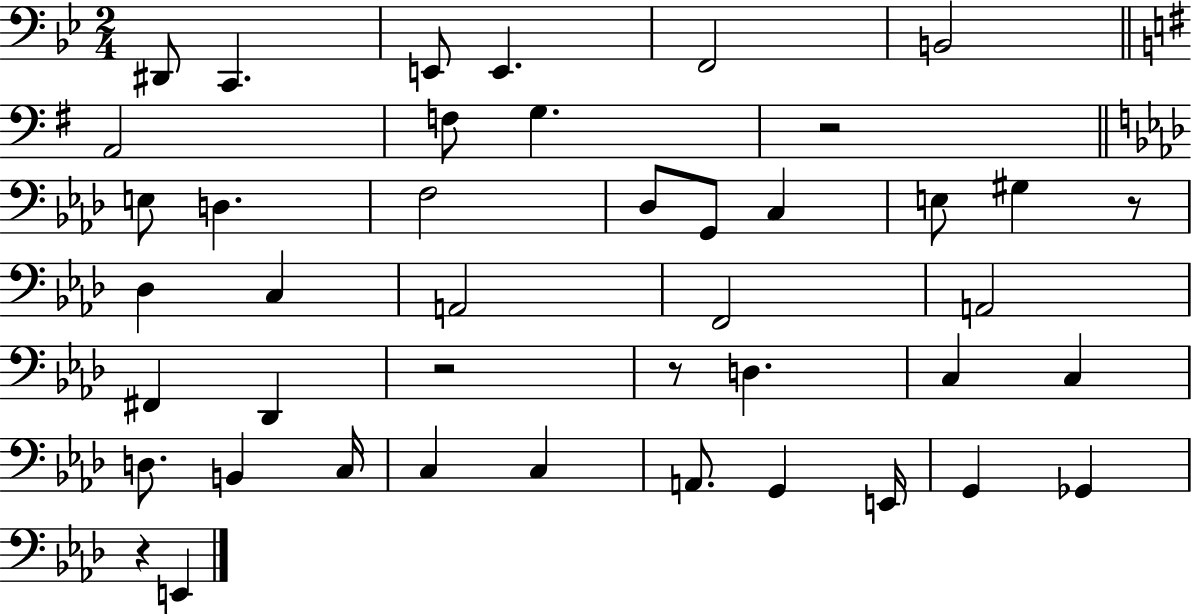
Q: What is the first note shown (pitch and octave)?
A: D#2